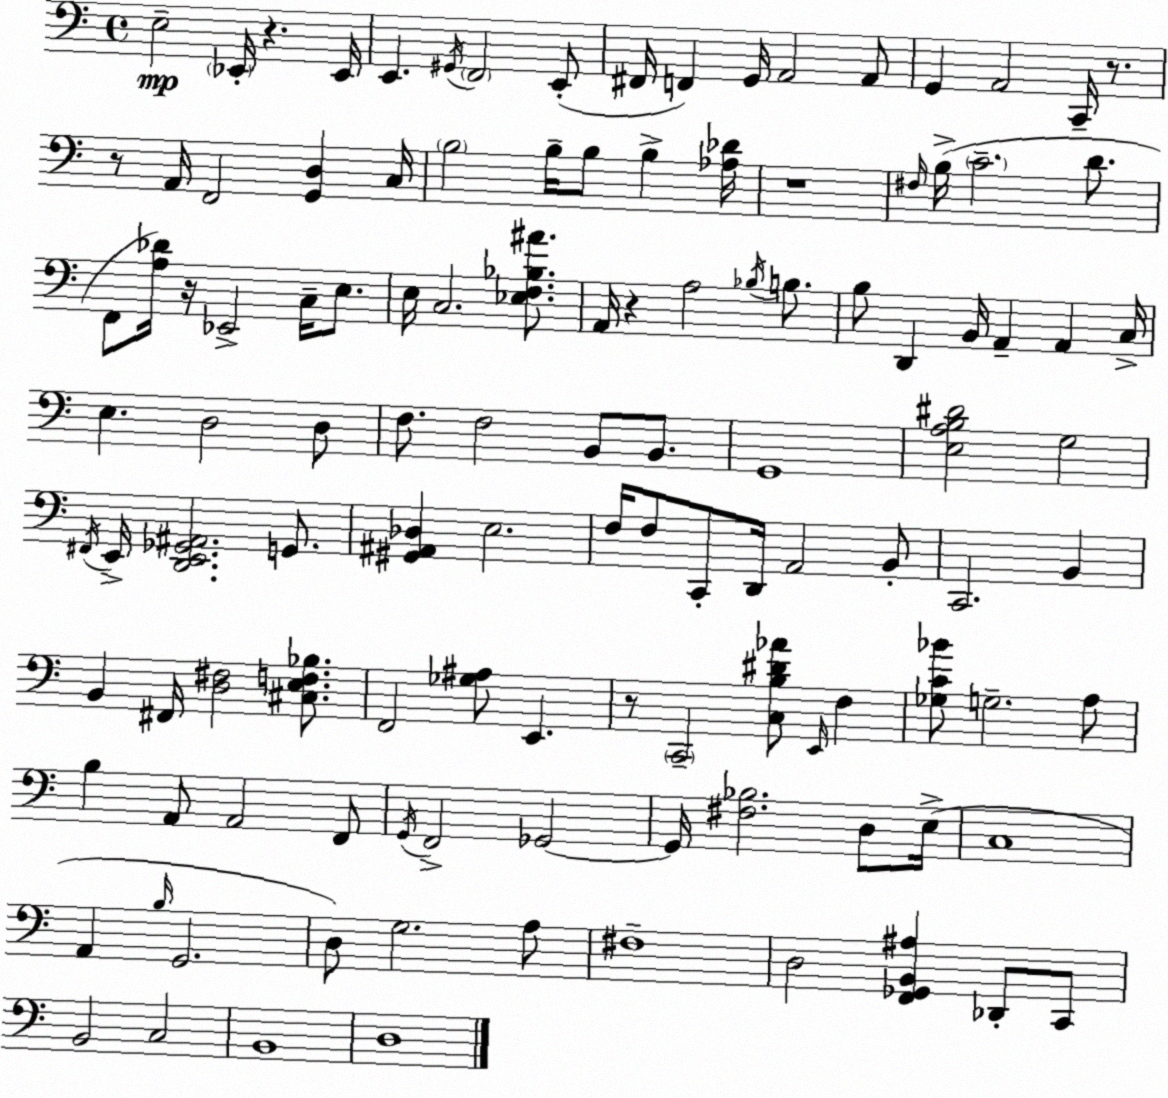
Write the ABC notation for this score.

X:1
T:
M:C
L:1/8
K:Am clef=bass
!mp!!tenuto!E,4 ._E,,/2 z3 _E,,/2 | E,,3 {/^G,,/2} F,,4 (.E,, | ^F,,/2 =F,,2) G,,/2 A,,4 A,, | G,,2 A,,4 !tenuto!C,,/2 z3/2 |
z A,,/2 F,,4 [G,,D,]2 C,/2 | B,4 !tenuto!B,/2 B, !accent!B,2 [_A,_D]/2 | z8 | {^F,/2} (!accent!B,/2 !tenuto!C6 D3/2 |
F,, [A,_D]/2) z/2 !accent!_E,,4 !tenuto!C,/2 =E,3/2 | E,/2 C,6 [_E,F,_B,^A]3/2 | A,,/2 z2 A,4 {/_B,/2} =B,3/2 | B, D,,2 B,,/2 !tenuto!A,,2 A,,2 !accent!C,/2 |
E,3 D,4 D, | F,3/2 F,4 B,, B,,3/2 | G,,8 | [E,A,B,^D]4 G,4 |
{/^F,,/2} !accent!E,,/2 [D,,E,,_G,,^A,,]6 =G,,3/2 | [^G,,^A,,_D,]2 E,6 | F,/2 F, .C,, D,,/2 A,,4 .B,, | C,,6 B,,2 |
B,,2 ^F,,/2 [D,^F,]4 [^C,E,=F,_B,]3/2 | F,,4 [_G,^A,] E,,3 | z !tenuto!C,,4 [C,B,^D_A] {E,,/2} F,2 | [_G,C_B] !tenuto!=G,6 A, |
B,2 A,, A,,4 F,, | {/G,,/2} !accent!F,,4 _G,,4- | _G,,/2 [^F,_B,]6 D, (!accent!E,/2 | C,8 |
A,,2 {B,/2} G,,6 | D,) G,6 A, | !tenuto!^F,8 | D,4 [F,,_G,,B,,^A,]2 ._D,, C,, |
B,,4 C,4 | B,,8 | D,8 |]